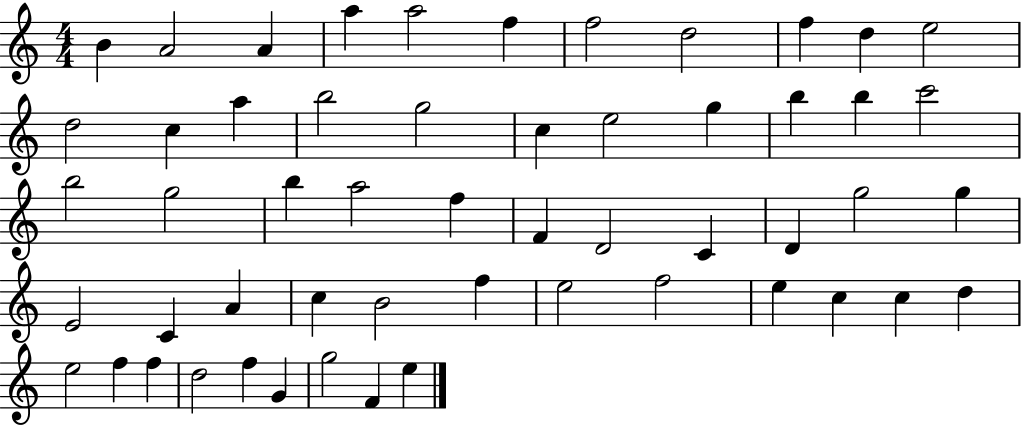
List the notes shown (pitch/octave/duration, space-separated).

B4/q A4/h A4/q A5/q A5/h F5/q F5/h D5/h F5/q D5/q E5/h D5/h C5/q A5/q B5/h G5/h C5/q E5/h G5/q B5/q B5/q C6/h B5/h G5/h B5/q A5/h F5/q F4/q D4/h C4/q D4/q G5/h G5/q E4/h C4/q A4/q C5/q B4/h F5/q E5/h F5/h E5/q C5/q C5/q D5/q E5/h F5/q F5/q D5/h F5/q G4/q G5/h F4/q E5/q